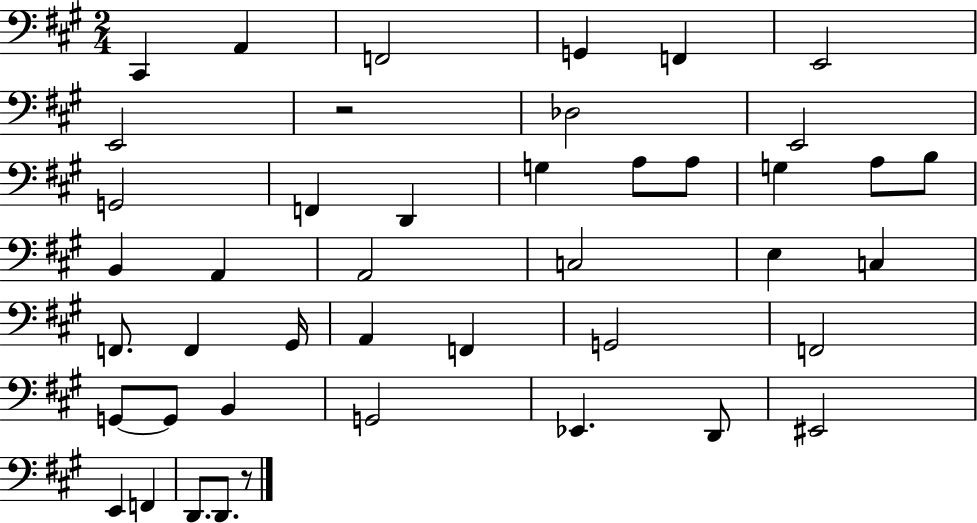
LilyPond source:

{
  \clef bass
  \numericTimeSignature
  \time 2/4
  \key a \major
  cis,4 a,4 | f,2 | g,4 f,4 | e,2 | \break e,2 | r2 | des2 | e,2 | \break g,2 | f,4 d,4 | g4 a8 a8 | g4 a8 b8 | \break b,4 a,4 | a,2 | c2 | e4 c4 | \break f,8. f,4 gis,16 | a,4 f,4 | g,2 | f,2 | \break g,8~ g,8 b,4 | g,2 | ees,4. d,8 | eis,2 | \break e,4 f,4 | d,8. d,8. r8 | \bar "|."
}